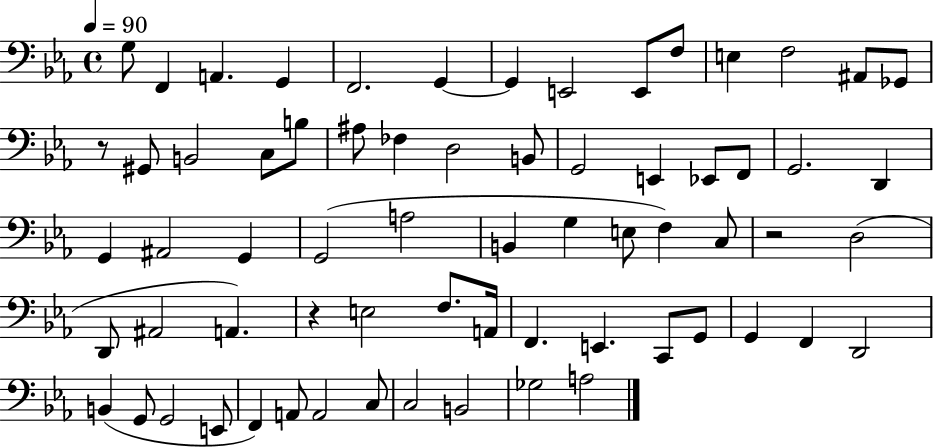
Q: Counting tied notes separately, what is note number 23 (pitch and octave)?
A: G2